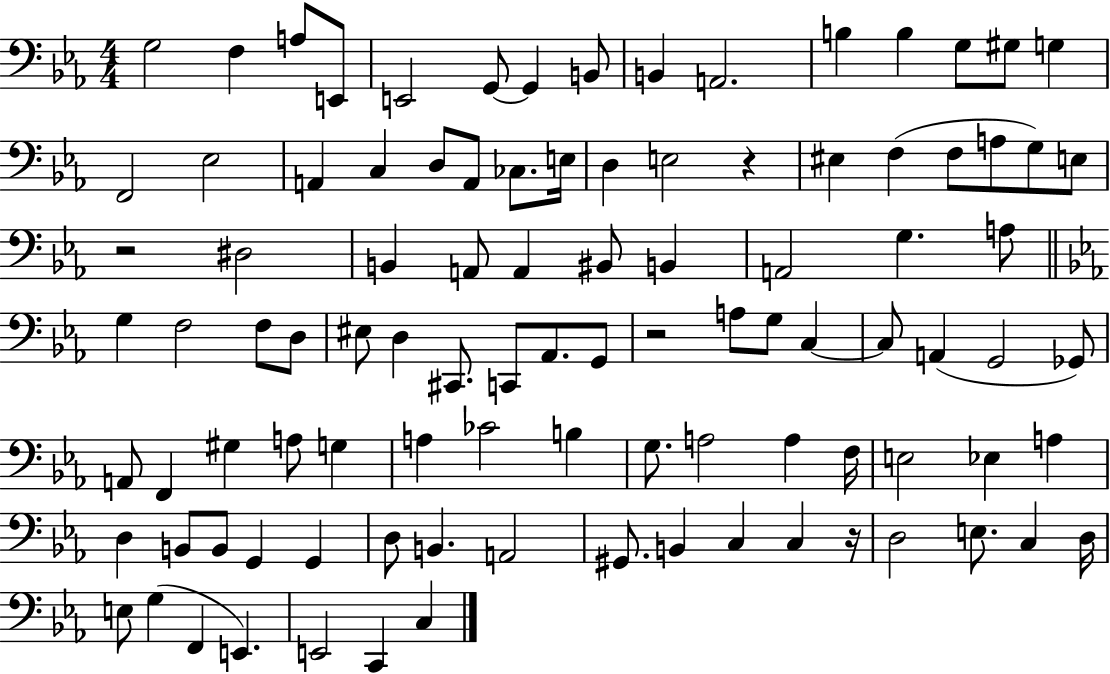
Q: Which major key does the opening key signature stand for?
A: Eb major